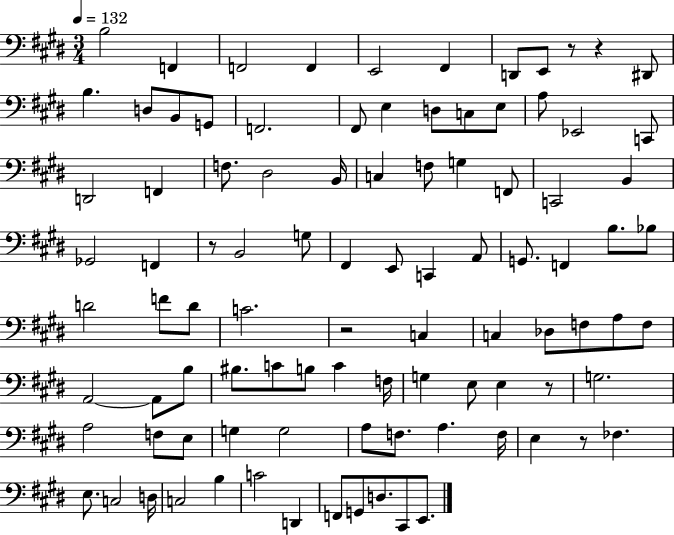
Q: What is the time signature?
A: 3/4